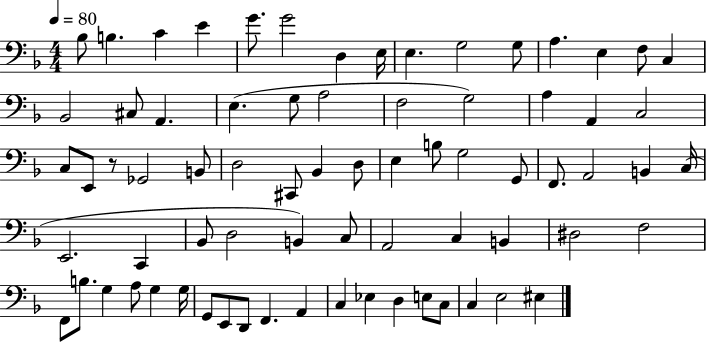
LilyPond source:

{
  \clef bass
  \numericTimeSignature
  \time 4/4
  \key f \major
  \tempo 4 = 80
  bes8 b4. c'4 e'4 | g'8. g'2 d4 e16 | e4. g2 g8 | a4. e4 f8 c4 | \break bes,2 cis8 a,4. | e4.( g8 a2 | f2 g2) | a4 a,4 c2 | \break c8 e,8 r8 ges,2 b,8 | d2 cis,8 bes,4 d8 | e4 b8 g2 g,8 | f,8. a,2 b,4 c16( | \break e,2. c,4 | bes,8 d2 b,4) c8 | a,2 c4 b,4 | dis2 f2 | \break f,8 b8. g4 a8 g4 g16 | g,8 e,8 d,8 f,4. a,4 | c4 ees4 d4 e8 c8 | c4 e2 eis4 | \break \bar "|."
}